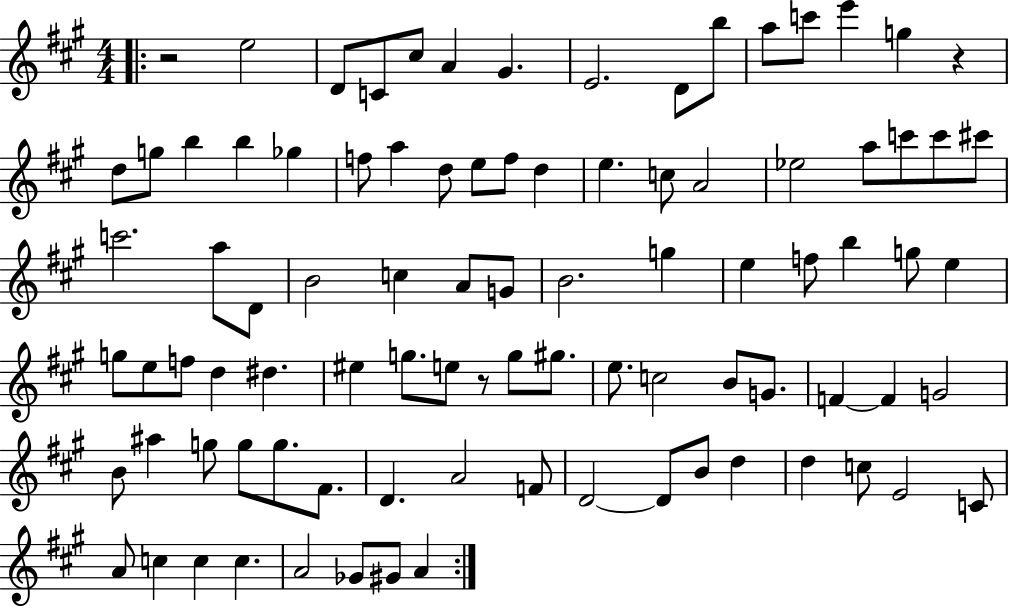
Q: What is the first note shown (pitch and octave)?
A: E5